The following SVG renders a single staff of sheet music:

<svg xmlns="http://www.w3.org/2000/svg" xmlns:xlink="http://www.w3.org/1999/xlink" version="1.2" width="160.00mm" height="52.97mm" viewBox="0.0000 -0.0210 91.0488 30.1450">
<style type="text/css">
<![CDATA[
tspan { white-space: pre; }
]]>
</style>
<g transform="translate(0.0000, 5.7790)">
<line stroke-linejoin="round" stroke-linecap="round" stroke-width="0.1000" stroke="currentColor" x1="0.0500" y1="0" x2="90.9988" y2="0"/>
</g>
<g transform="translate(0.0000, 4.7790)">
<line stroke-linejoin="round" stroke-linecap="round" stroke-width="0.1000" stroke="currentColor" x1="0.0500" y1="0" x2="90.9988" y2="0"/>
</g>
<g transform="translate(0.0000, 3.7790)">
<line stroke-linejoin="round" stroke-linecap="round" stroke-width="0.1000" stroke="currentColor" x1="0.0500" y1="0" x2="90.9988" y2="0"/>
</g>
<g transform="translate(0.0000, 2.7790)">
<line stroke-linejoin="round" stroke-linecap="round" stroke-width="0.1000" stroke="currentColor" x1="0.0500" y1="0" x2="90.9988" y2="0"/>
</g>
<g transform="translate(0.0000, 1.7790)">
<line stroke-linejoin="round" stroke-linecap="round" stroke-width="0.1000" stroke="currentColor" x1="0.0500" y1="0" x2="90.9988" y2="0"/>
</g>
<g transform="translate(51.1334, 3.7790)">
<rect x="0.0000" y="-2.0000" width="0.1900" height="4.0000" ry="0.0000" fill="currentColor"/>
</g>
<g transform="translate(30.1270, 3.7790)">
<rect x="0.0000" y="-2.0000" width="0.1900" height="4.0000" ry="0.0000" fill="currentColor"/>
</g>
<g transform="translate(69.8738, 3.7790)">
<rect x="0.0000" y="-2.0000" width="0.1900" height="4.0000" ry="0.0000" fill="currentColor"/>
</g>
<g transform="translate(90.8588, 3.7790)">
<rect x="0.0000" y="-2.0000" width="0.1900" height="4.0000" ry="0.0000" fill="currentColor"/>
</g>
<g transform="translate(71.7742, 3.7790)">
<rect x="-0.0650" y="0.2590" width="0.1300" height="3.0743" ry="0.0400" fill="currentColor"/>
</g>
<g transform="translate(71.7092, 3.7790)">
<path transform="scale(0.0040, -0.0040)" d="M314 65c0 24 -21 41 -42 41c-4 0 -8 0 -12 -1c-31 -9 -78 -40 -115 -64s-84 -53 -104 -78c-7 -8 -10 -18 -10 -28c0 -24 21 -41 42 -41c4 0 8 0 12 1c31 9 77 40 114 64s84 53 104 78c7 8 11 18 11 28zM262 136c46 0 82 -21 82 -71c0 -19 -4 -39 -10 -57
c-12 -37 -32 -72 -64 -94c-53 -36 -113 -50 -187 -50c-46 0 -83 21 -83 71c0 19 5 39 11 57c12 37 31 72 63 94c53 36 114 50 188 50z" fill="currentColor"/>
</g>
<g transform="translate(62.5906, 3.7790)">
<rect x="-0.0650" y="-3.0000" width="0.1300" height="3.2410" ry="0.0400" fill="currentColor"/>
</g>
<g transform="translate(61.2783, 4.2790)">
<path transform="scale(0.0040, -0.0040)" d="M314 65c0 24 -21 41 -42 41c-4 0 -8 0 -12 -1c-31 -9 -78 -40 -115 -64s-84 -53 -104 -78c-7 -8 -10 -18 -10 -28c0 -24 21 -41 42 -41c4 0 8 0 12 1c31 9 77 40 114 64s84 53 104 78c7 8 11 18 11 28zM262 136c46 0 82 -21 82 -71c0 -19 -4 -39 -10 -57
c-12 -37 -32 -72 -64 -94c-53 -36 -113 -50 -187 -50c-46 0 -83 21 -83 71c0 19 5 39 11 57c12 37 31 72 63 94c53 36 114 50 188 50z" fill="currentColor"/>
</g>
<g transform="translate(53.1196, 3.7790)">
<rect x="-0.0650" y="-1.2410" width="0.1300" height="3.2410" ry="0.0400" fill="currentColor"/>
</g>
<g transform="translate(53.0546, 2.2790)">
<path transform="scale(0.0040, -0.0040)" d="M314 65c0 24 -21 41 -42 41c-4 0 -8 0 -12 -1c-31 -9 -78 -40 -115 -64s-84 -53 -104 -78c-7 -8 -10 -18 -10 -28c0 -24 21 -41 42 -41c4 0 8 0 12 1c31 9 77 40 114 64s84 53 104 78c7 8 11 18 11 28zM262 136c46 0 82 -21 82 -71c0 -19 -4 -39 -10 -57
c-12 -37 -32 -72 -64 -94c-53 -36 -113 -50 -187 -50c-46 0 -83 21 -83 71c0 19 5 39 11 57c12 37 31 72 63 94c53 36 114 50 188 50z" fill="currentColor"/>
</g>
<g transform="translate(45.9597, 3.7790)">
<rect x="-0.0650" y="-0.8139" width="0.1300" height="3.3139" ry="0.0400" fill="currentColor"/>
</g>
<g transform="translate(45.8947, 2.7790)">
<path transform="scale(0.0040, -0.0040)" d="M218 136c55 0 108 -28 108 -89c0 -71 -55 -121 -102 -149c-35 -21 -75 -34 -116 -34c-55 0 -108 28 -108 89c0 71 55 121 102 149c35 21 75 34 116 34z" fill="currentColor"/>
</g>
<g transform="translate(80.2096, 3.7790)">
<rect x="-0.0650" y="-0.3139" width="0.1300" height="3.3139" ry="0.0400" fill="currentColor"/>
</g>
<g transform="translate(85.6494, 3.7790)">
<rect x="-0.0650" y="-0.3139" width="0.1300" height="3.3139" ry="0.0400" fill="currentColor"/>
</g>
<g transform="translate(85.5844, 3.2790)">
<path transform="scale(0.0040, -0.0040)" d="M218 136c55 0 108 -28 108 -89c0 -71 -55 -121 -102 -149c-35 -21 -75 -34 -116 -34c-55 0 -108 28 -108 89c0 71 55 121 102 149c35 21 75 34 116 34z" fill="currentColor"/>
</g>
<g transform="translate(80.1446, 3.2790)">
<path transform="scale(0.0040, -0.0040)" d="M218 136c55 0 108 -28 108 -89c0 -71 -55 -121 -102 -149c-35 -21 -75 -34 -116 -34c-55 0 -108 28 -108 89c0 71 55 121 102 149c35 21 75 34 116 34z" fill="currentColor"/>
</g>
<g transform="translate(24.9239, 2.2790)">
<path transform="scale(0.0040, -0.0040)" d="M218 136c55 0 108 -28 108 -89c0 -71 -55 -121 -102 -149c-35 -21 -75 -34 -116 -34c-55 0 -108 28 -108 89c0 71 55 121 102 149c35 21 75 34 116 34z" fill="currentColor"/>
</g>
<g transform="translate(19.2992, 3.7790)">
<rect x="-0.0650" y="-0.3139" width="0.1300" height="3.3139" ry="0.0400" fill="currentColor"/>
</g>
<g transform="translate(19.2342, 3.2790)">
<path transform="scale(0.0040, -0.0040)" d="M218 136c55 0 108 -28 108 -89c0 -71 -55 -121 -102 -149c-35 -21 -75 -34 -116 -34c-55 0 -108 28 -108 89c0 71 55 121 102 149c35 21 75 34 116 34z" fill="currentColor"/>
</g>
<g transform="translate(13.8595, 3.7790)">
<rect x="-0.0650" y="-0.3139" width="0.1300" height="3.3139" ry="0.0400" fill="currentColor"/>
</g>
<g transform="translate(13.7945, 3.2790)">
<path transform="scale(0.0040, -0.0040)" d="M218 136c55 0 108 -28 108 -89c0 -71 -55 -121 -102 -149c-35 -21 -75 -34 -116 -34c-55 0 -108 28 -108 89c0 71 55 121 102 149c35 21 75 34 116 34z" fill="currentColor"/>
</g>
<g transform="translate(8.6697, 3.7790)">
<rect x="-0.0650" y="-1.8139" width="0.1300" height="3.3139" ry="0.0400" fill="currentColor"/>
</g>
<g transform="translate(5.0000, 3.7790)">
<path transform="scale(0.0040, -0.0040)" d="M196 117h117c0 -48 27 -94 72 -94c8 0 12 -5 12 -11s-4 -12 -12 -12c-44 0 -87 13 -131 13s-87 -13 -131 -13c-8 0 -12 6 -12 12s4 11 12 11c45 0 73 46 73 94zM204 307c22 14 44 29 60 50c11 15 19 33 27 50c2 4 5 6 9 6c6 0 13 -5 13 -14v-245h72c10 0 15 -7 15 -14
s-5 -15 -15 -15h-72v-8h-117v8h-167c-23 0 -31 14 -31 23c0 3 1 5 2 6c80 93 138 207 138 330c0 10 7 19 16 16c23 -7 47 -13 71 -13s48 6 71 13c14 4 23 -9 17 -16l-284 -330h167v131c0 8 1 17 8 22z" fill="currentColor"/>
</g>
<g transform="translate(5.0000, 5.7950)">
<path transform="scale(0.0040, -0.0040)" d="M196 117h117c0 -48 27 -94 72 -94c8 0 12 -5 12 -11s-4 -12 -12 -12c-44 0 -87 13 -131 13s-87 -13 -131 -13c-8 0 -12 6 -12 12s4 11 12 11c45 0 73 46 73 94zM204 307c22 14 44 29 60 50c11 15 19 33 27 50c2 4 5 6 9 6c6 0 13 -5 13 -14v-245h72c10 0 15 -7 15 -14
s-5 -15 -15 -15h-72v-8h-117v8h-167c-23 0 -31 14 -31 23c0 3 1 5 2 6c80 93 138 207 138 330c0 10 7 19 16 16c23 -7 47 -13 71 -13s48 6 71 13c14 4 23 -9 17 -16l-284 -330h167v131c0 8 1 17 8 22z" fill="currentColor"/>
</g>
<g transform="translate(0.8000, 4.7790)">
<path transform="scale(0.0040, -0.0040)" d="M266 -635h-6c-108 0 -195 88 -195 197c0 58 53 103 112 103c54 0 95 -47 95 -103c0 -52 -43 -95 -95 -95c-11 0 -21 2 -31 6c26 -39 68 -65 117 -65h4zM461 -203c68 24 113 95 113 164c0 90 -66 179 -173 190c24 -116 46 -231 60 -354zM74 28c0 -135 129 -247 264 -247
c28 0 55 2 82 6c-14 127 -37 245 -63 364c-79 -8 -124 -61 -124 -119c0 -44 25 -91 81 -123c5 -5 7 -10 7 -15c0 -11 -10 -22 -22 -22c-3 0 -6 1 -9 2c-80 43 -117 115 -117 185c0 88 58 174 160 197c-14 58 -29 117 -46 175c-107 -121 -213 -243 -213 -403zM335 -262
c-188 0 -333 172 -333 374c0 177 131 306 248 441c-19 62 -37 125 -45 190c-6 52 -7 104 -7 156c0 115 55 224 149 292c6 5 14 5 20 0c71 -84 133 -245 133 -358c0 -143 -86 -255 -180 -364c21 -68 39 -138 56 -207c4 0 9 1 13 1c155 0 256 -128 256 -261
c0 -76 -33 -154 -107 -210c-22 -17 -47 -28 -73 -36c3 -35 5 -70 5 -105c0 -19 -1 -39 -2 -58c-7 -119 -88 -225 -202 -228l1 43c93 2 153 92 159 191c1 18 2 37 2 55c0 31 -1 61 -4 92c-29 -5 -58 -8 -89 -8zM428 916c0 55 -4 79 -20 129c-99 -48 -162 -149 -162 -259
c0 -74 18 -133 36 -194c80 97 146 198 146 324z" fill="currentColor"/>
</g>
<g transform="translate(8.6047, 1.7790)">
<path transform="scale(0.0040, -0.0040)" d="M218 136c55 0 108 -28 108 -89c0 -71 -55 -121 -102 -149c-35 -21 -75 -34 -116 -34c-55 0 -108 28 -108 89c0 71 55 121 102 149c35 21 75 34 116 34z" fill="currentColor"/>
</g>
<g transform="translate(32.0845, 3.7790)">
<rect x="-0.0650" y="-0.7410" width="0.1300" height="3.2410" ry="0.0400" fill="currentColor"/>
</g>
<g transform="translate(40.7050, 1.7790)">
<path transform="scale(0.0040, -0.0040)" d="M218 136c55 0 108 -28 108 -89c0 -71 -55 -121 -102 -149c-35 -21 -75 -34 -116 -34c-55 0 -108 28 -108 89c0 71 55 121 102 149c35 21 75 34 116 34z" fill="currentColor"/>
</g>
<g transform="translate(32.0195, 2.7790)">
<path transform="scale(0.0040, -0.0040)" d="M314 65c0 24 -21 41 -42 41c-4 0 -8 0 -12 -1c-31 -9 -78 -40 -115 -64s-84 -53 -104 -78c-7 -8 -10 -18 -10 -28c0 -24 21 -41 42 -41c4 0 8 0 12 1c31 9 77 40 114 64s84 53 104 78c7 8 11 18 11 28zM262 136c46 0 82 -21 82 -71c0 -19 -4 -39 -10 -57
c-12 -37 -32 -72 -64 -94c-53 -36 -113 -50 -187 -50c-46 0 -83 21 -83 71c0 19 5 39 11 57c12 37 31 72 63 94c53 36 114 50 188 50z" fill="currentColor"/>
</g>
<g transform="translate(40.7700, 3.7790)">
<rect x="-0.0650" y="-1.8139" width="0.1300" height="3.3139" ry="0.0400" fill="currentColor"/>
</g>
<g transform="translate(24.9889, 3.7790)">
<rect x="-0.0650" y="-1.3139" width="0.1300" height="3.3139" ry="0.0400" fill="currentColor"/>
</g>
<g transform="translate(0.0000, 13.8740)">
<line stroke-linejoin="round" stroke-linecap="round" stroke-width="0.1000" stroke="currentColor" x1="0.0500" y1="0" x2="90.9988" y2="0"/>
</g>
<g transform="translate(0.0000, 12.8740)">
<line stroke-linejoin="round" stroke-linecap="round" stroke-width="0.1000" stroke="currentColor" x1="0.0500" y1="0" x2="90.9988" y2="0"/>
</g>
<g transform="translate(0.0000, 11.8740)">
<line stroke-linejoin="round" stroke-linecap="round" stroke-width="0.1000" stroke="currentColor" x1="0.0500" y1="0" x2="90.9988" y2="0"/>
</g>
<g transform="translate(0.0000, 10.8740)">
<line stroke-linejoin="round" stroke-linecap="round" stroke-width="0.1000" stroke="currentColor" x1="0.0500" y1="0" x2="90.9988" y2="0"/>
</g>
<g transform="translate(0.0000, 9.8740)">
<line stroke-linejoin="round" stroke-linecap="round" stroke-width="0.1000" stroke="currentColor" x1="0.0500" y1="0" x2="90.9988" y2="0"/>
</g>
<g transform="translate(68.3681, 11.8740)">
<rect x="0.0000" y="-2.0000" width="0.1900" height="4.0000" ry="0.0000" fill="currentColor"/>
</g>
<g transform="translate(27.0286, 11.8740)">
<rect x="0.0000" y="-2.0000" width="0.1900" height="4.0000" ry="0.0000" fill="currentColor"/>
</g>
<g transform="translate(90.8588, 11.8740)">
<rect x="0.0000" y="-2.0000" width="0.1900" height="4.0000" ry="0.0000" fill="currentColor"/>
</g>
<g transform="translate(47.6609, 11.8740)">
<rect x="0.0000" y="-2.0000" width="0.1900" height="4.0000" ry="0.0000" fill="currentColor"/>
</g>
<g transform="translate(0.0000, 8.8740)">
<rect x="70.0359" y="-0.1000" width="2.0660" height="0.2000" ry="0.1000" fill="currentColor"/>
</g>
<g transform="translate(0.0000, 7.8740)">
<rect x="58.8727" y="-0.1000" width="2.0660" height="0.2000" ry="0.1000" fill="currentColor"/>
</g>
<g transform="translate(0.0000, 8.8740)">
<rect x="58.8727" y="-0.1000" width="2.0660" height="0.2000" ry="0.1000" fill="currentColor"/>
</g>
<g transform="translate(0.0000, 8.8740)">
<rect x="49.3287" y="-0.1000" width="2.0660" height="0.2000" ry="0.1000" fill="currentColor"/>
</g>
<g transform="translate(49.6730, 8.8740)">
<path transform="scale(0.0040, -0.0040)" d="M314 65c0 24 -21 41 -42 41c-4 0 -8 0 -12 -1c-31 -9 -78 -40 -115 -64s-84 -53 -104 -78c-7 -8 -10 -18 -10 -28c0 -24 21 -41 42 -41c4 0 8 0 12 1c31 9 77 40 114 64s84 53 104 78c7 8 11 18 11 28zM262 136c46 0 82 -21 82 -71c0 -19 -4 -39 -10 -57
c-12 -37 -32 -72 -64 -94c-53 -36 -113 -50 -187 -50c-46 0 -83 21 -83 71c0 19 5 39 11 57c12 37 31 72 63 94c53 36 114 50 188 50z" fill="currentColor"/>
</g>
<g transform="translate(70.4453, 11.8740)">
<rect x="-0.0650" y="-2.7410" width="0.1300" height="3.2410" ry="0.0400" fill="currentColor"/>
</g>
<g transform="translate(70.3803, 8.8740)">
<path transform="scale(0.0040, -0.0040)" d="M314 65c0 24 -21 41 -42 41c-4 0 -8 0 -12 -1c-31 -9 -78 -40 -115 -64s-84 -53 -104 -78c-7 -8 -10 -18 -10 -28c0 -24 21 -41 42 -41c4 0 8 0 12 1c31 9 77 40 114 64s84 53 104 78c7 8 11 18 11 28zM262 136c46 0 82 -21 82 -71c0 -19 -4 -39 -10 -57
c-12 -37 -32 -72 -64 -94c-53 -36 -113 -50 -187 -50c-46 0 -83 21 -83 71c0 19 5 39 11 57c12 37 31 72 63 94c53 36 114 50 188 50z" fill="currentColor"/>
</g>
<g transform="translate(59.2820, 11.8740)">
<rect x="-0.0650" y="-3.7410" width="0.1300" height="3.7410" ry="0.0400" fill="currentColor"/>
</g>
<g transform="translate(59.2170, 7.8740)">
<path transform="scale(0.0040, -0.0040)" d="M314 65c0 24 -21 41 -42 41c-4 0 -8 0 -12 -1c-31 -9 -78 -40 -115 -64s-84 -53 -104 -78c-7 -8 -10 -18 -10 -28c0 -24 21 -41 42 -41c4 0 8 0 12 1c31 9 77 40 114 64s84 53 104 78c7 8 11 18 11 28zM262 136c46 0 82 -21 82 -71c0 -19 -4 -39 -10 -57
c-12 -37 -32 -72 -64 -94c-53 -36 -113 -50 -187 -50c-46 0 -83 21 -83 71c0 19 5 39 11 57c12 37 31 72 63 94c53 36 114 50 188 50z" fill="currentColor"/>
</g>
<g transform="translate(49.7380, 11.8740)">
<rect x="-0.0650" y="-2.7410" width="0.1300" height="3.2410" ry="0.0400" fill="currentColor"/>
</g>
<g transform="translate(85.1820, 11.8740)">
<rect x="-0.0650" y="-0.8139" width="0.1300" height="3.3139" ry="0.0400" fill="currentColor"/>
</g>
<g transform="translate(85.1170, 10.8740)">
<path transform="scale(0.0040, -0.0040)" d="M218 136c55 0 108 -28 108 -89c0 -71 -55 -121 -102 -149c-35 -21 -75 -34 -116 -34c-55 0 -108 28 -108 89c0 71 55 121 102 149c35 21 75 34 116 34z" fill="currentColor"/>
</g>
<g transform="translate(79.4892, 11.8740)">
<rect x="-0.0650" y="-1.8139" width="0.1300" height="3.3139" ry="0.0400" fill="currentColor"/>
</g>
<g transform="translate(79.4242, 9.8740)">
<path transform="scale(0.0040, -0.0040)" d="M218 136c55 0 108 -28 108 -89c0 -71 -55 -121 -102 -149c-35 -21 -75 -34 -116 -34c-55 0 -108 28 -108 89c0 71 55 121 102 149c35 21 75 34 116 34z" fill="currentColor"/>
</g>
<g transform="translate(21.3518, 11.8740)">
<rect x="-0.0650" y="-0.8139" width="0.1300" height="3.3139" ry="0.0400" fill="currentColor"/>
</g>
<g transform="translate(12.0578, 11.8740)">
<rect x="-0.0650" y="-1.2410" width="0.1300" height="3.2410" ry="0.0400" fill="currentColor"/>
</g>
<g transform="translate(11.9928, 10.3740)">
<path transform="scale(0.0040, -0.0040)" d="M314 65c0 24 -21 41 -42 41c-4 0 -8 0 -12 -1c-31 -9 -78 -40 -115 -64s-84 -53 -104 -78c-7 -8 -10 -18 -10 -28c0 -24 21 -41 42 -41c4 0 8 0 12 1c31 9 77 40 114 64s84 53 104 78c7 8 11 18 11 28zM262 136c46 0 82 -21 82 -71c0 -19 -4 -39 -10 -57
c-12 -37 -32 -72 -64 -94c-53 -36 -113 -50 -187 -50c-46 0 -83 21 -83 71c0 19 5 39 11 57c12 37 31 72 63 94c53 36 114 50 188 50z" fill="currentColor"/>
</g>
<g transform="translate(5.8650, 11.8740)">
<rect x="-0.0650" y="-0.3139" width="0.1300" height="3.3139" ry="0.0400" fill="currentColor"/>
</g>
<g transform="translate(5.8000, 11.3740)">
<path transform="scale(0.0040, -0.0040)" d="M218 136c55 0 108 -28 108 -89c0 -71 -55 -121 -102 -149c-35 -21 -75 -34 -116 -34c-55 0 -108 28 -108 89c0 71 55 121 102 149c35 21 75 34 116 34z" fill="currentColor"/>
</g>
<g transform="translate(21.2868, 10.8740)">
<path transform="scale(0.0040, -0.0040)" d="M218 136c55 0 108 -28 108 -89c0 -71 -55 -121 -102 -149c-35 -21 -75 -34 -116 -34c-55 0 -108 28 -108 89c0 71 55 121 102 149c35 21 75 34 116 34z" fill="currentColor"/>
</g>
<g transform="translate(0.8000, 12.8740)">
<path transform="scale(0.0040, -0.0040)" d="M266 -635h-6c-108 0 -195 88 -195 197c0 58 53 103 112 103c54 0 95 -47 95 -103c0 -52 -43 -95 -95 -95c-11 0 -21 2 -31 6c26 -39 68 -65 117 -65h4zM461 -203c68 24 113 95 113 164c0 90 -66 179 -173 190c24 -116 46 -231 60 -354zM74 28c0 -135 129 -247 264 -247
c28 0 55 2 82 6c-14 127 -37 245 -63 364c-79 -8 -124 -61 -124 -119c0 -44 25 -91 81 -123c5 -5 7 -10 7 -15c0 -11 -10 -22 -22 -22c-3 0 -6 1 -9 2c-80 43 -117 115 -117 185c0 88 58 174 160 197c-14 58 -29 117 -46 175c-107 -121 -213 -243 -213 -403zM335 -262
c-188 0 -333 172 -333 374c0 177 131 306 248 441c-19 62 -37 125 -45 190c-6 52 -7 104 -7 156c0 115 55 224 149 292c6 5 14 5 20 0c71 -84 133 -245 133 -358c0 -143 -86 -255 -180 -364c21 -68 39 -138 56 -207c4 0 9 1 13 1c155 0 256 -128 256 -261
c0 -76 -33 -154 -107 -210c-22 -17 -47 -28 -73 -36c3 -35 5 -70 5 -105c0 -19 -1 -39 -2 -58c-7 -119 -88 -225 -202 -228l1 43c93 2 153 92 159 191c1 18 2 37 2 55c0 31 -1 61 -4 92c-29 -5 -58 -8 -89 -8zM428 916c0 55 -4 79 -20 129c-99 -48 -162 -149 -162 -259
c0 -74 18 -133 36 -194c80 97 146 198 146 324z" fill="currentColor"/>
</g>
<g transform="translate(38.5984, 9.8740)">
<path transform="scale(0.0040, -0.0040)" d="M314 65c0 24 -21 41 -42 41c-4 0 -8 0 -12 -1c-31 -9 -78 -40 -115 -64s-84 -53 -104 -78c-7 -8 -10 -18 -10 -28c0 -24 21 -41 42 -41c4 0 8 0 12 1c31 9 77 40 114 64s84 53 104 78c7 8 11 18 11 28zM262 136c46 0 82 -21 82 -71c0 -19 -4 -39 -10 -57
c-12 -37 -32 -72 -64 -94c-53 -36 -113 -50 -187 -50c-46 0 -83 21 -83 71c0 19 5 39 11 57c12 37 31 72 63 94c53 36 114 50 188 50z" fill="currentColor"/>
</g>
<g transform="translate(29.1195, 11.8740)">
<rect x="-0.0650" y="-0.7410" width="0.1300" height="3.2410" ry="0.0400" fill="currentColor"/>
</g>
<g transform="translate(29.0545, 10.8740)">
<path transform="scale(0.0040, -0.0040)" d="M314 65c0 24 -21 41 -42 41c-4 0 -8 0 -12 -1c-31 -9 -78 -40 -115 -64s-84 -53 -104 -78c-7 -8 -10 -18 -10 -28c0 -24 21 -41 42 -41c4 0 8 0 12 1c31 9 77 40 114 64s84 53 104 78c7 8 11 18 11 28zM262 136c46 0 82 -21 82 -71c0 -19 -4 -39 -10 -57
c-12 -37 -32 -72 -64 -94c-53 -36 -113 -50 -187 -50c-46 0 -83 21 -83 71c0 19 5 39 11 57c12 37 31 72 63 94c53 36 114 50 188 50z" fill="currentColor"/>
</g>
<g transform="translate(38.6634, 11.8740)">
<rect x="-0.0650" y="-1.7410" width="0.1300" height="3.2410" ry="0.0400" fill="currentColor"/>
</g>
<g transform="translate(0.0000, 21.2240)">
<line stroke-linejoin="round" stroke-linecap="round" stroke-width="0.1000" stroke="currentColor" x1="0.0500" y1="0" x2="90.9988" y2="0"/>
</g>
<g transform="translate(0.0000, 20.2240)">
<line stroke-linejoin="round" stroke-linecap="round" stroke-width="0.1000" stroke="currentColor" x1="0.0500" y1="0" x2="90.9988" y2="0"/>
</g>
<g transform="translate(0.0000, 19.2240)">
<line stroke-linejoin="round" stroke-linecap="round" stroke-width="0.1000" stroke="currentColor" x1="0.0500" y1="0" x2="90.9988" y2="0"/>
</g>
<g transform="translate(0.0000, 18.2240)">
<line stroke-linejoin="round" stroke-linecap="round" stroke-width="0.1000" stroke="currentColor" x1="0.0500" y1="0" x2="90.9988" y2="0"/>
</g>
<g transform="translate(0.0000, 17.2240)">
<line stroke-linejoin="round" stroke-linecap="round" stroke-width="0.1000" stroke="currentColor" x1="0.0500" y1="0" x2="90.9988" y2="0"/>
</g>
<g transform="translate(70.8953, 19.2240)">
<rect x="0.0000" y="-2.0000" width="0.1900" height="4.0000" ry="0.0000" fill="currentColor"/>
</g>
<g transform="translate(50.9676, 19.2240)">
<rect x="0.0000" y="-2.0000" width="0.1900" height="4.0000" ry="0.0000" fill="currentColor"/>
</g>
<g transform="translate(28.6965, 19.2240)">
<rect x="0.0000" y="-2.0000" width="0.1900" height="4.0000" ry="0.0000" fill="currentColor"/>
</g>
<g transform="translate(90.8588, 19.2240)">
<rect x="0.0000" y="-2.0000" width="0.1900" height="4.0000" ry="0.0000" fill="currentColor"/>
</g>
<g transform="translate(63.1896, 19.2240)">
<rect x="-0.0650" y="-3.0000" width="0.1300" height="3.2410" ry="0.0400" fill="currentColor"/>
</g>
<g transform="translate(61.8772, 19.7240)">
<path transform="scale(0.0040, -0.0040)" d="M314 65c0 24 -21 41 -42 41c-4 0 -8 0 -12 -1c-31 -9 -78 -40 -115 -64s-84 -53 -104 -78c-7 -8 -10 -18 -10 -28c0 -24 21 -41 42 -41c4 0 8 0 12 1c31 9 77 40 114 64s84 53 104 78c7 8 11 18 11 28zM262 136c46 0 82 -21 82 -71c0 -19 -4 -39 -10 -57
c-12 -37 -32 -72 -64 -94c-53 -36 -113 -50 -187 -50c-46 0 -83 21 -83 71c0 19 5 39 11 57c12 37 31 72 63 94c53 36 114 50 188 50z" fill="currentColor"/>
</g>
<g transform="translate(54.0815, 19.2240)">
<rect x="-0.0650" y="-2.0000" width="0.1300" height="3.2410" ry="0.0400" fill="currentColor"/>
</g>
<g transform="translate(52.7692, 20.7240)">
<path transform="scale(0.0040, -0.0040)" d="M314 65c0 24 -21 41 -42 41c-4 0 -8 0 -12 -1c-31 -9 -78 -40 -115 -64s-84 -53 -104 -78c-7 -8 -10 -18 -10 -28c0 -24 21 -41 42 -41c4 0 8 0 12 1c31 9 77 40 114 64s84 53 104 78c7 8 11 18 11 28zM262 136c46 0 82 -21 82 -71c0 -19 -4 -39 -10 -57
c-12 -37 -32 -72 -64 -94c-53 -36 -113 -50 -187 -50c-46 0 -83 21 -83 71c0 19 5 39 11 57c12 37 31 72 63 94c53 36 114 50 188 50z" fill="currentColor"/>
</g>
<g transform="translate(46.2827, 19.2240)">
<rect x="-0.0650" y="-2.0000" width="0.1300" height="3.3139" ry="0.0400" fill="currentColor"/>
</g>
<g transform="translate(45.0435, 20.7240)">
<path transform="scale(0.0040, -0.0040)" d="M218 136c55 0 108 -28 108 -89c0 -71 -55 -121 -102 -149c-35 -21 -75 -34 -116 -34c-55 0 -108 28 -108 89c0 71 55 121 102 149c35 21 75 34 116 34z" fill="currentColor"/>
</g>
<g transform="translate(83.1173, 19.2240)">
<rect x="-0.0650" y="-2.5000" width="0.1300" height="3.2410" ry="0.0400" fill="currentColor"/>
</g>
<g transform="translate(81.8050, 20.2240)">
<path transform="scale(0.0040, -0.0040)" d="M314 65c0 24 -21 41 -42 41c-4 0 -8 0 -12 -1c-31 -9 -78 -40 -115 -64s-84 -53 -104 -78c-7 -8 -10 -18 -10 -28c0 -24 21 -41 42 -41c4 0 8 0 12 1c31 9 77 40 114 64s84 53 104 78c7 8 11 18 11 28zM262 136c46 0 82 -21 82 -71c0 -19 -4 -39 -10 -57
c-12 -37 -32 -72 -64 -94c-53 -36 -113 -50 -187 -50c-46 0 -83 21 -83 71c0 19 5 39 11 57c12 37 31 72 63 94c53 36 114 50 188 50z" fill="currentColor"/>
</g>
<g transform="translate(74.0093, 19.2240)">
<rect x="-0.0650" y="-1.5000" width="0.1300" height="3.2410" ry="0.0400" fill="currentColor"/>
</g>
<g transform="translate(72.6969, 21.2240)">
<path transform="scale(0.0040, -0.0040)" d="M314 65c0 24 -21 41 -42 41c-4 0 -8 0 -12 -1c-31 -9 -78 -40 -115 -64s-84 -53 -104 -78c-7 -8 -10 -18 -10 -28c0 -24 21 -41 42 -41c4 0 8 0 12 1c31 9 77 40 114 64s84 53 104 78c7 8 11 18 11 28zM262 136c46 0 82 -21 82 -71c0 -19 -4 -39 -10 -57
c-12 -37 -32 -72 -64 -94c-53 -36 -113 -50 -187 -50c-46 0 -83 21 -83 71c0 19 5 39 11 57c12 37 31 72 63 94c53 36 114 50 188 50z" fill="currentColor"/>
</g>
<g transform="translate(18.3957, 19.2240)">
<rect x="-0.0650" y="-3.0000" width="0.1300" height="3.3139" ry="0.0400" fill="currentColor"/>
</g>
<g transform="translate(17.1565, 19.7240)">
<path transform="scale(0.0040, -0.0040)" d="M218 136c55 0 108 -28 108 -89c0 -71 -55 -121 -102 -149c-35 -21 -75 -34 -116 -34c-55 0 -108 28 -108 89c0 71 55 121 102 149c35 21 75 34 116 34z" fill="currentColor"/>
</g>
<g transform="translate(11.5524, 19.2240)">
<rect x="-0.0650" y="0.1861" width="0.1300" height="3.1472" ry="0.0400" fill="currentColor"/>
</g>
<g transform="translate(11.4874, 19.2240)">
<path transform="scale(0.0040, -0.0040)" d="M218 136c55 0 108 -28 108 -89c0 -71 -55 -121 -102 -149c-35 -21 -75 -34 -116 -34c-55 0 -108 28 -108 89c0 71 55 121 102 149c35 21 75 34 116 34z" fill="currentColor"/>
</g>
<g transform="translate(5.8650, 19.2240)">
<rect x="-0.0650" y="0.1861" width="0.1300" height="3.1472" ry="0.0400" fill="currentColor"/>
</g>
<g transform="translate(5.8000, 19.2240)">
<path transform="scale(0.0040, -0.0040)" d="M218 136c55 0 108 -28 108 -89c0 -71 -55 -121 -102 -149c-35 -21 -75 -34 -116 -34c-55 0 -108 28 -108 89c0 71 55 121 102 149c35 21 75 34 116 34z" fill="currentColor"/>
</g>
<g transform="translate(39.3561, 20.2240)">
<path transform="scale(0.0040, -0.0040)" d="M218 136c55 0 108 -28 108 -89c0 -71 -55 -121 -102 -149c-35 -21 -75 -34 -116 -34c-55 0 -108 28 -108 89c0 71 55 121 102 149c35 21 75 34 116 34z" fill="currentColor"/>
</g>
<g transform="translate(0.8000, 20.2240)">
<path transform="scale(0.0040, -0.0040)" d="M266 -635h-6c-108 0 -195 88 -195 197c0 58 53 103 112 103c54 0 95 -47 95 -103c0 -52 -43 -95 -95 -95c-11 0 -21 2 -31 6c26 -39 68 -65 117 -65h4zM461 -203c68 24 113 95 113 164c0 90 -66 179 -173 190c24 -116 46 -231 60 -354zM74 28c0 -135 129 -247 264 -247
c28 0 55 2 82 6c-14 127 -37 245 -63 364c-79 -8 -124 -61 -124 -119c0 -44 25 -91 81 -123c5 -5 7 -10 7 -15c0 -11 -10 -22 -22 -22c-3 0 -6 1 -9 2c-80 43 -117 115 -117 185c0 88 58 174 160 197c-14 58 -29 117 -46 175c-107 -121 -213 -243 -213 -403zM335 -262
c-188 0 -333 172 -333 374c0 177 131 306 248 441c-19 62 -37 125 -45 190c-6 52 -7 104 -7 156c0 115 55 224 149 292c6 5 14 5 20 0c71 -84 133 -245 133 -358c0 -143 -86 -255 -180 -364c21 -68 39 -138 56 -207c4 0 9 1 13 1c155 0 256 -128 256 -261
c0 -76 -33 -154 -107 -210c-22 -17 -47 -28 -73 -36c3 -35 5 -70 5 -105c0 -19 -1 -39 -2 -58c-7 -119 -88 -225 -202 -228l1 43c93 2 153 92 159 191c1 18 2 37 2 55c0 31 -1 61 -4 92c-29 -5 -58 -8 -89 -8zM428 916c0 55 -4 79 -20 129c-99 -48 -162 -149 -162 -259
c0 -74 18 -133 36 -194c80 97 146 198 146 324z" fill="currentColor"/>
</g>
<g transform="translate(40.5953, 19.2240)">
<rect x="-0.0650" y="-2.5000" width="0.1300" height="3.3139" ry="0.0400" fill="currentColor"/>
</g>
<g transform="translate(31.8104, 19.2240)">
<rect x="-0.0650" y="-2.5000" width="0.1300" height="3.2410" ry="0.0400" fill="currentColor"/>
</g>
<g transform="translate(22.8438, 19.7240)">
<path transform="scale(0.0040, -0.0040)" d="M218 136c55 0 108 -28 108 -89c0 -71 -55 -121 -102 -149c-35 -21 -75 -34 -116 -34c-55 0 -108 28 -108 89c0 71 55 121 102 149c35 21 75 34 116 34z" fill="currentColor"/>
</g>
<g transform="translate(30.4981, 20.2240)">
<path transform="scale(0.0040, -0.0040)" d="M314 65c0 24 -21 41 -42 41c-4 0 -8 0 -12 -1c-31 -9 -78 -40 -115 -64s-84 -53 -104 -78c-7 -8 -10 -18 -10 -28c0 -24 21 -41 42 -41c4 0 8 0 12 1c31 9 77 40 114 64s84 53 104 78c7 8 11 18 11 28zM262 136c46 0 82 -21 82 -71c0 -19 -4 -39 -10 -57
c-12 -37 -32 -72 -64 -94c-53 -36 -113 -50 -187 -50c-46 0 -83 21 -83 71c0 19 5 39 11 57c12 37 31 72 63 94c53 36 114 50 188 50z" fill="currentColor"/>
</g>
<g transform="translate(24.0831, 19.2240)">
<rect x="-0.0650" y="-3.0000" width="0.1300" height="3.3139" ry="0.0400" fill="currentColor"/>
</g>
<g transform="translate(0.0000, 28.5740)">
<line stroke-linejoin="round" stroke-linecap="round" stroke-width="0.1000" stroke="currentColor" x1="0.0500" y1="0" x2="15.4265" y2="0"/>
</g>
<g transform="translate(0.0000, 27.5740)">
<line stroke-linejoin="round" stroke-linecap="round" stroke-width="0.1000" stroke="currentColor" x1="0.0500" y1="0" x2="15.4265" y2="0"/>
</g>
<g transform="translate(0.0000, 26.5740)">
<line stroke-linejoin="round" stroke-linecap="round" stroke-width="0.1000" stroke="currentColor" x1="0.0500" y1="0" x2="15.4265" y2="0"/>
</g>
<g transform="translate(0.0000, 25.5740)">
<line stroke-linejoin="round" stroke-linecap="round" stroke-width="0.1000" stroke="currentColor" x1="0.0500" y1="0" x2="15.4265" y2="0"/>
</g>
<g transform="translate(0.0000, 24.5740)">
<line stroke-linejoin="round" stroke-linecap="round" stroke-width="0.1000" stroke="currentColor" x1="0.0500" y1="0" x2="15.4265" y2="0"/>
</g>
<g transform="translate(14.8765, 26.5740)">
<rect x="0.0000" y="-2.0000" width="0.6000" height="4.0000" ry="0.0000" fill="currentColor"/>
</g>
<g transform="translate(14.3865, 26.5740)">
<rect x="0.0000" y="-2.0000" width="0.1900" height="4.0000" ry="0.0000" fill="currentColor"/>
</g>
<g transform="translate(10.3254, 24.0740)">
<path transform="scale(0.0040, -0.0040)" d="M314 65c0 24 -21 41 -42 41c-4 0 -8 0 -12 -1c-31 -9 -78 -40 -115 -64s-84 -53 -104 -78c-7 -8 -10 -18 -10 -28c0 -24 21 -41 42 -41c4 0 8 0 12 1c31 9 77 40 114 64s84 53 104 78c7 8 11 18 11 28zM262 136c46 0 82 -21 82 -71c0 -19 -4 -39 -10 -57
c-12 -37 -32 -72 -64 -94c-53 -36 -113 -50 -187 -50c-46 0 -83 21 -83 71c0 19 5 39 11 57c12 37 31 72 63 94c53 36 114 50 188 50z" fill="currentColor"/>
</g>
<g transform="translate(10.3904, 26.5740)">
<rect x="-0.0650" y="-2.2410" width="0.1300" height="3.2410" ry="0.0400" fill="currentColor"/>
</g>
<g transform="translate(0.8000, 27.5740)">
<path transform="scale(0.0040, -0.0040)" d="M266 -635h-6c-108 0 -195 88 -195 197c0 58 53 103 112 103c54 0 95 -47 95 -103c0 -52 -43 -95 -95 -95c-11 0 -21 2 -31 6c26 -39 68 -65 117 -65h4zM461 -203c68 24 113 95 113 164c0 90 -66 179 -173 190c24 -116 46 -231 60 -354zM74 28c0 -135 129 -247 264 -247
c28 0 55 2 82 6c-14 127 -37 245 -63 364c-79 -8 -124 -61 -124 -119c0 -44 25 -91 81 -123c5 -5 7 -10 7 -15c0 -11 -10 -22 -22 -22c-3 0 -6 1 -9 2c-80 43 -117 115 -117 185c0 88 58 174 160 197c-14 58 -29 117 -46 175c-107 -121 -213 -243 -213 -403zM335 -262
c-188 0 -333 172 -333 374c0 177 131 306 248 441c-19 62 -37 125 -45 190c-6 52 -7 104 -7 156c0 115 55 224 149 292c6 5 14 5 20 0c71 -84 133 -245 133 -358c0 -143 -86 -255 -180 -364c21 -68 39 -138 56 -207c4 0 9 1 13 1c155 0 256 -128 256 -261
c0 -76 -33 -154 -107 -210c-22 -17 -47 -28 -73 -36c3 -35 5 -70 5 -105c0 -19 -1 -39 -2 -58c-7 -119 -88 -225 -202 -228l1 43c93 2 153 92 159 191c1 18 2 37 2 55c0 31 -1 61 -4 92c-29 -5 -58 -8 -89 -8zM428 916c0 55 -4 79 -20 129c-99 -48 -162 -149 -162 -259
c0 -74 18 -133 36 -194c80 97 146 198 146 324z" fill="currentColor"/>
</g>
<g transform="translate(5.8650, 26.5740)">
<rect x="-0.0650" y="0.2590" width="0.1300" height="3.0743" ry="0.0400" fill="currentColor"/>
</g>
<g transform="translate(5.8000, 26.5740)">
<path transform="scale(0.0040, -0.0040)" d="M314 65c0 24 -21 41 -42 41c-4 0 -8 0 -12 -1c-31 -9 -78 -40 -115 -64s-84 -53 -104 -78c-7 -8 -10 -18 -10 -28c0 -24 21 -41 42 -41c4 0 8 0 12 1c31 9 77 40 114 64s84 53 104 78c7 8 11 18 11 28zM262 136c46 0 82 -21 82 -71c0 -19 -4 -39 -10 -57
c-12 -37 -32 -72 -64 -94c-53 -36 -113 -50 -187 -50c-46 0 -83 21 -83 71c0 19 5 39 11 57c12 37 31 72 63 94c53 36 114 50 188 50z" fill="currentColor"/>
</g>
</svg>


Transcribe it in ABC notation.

X:1
T:
M:4/4
L:1/8
K:C
f2 c2 c2 e2 | d4 f2 d2 | e4 A4 | B4 c2 c2 |
c2 e4 d2 | d4 f4 | a4 c'4 | a4 f2 d2 |
B2 B2 A2 A2 | G4 G2 F2 | F4 A4 | E4 G4 |
B4 g4 |]